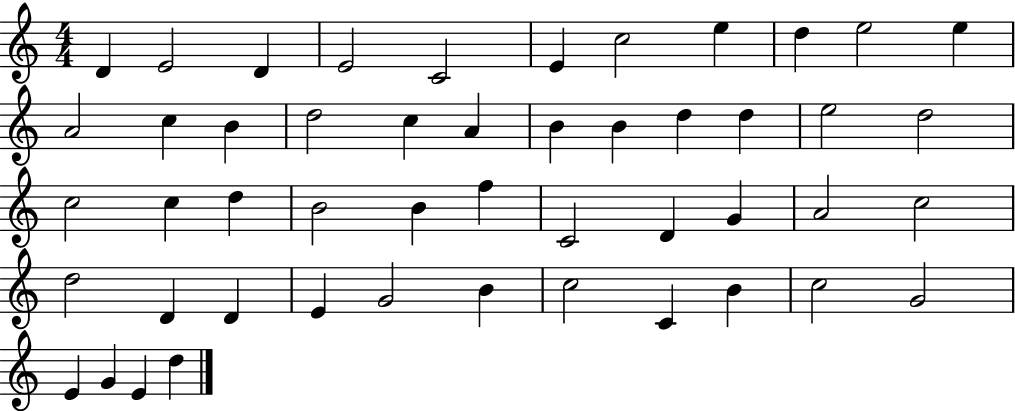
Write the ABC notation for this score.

X:1
T:
M:4/4
L:1/8
K:C
D2 E4 D2 | E4 C4 | E2 c4 e2 | d2 e4 e2 |
A4 c2 B2 | d4 c2 A2 | B2 B2 d2 d2 | e4 d4 |
c4 c2 d2 | B4 B2 f2 | C4 D2 G2 | A4 c4 |
d4 D2 D2 | E2 G4 B2 | c4 C2 B2 | c4 G4 |
E2 G2 E2 d2 |]